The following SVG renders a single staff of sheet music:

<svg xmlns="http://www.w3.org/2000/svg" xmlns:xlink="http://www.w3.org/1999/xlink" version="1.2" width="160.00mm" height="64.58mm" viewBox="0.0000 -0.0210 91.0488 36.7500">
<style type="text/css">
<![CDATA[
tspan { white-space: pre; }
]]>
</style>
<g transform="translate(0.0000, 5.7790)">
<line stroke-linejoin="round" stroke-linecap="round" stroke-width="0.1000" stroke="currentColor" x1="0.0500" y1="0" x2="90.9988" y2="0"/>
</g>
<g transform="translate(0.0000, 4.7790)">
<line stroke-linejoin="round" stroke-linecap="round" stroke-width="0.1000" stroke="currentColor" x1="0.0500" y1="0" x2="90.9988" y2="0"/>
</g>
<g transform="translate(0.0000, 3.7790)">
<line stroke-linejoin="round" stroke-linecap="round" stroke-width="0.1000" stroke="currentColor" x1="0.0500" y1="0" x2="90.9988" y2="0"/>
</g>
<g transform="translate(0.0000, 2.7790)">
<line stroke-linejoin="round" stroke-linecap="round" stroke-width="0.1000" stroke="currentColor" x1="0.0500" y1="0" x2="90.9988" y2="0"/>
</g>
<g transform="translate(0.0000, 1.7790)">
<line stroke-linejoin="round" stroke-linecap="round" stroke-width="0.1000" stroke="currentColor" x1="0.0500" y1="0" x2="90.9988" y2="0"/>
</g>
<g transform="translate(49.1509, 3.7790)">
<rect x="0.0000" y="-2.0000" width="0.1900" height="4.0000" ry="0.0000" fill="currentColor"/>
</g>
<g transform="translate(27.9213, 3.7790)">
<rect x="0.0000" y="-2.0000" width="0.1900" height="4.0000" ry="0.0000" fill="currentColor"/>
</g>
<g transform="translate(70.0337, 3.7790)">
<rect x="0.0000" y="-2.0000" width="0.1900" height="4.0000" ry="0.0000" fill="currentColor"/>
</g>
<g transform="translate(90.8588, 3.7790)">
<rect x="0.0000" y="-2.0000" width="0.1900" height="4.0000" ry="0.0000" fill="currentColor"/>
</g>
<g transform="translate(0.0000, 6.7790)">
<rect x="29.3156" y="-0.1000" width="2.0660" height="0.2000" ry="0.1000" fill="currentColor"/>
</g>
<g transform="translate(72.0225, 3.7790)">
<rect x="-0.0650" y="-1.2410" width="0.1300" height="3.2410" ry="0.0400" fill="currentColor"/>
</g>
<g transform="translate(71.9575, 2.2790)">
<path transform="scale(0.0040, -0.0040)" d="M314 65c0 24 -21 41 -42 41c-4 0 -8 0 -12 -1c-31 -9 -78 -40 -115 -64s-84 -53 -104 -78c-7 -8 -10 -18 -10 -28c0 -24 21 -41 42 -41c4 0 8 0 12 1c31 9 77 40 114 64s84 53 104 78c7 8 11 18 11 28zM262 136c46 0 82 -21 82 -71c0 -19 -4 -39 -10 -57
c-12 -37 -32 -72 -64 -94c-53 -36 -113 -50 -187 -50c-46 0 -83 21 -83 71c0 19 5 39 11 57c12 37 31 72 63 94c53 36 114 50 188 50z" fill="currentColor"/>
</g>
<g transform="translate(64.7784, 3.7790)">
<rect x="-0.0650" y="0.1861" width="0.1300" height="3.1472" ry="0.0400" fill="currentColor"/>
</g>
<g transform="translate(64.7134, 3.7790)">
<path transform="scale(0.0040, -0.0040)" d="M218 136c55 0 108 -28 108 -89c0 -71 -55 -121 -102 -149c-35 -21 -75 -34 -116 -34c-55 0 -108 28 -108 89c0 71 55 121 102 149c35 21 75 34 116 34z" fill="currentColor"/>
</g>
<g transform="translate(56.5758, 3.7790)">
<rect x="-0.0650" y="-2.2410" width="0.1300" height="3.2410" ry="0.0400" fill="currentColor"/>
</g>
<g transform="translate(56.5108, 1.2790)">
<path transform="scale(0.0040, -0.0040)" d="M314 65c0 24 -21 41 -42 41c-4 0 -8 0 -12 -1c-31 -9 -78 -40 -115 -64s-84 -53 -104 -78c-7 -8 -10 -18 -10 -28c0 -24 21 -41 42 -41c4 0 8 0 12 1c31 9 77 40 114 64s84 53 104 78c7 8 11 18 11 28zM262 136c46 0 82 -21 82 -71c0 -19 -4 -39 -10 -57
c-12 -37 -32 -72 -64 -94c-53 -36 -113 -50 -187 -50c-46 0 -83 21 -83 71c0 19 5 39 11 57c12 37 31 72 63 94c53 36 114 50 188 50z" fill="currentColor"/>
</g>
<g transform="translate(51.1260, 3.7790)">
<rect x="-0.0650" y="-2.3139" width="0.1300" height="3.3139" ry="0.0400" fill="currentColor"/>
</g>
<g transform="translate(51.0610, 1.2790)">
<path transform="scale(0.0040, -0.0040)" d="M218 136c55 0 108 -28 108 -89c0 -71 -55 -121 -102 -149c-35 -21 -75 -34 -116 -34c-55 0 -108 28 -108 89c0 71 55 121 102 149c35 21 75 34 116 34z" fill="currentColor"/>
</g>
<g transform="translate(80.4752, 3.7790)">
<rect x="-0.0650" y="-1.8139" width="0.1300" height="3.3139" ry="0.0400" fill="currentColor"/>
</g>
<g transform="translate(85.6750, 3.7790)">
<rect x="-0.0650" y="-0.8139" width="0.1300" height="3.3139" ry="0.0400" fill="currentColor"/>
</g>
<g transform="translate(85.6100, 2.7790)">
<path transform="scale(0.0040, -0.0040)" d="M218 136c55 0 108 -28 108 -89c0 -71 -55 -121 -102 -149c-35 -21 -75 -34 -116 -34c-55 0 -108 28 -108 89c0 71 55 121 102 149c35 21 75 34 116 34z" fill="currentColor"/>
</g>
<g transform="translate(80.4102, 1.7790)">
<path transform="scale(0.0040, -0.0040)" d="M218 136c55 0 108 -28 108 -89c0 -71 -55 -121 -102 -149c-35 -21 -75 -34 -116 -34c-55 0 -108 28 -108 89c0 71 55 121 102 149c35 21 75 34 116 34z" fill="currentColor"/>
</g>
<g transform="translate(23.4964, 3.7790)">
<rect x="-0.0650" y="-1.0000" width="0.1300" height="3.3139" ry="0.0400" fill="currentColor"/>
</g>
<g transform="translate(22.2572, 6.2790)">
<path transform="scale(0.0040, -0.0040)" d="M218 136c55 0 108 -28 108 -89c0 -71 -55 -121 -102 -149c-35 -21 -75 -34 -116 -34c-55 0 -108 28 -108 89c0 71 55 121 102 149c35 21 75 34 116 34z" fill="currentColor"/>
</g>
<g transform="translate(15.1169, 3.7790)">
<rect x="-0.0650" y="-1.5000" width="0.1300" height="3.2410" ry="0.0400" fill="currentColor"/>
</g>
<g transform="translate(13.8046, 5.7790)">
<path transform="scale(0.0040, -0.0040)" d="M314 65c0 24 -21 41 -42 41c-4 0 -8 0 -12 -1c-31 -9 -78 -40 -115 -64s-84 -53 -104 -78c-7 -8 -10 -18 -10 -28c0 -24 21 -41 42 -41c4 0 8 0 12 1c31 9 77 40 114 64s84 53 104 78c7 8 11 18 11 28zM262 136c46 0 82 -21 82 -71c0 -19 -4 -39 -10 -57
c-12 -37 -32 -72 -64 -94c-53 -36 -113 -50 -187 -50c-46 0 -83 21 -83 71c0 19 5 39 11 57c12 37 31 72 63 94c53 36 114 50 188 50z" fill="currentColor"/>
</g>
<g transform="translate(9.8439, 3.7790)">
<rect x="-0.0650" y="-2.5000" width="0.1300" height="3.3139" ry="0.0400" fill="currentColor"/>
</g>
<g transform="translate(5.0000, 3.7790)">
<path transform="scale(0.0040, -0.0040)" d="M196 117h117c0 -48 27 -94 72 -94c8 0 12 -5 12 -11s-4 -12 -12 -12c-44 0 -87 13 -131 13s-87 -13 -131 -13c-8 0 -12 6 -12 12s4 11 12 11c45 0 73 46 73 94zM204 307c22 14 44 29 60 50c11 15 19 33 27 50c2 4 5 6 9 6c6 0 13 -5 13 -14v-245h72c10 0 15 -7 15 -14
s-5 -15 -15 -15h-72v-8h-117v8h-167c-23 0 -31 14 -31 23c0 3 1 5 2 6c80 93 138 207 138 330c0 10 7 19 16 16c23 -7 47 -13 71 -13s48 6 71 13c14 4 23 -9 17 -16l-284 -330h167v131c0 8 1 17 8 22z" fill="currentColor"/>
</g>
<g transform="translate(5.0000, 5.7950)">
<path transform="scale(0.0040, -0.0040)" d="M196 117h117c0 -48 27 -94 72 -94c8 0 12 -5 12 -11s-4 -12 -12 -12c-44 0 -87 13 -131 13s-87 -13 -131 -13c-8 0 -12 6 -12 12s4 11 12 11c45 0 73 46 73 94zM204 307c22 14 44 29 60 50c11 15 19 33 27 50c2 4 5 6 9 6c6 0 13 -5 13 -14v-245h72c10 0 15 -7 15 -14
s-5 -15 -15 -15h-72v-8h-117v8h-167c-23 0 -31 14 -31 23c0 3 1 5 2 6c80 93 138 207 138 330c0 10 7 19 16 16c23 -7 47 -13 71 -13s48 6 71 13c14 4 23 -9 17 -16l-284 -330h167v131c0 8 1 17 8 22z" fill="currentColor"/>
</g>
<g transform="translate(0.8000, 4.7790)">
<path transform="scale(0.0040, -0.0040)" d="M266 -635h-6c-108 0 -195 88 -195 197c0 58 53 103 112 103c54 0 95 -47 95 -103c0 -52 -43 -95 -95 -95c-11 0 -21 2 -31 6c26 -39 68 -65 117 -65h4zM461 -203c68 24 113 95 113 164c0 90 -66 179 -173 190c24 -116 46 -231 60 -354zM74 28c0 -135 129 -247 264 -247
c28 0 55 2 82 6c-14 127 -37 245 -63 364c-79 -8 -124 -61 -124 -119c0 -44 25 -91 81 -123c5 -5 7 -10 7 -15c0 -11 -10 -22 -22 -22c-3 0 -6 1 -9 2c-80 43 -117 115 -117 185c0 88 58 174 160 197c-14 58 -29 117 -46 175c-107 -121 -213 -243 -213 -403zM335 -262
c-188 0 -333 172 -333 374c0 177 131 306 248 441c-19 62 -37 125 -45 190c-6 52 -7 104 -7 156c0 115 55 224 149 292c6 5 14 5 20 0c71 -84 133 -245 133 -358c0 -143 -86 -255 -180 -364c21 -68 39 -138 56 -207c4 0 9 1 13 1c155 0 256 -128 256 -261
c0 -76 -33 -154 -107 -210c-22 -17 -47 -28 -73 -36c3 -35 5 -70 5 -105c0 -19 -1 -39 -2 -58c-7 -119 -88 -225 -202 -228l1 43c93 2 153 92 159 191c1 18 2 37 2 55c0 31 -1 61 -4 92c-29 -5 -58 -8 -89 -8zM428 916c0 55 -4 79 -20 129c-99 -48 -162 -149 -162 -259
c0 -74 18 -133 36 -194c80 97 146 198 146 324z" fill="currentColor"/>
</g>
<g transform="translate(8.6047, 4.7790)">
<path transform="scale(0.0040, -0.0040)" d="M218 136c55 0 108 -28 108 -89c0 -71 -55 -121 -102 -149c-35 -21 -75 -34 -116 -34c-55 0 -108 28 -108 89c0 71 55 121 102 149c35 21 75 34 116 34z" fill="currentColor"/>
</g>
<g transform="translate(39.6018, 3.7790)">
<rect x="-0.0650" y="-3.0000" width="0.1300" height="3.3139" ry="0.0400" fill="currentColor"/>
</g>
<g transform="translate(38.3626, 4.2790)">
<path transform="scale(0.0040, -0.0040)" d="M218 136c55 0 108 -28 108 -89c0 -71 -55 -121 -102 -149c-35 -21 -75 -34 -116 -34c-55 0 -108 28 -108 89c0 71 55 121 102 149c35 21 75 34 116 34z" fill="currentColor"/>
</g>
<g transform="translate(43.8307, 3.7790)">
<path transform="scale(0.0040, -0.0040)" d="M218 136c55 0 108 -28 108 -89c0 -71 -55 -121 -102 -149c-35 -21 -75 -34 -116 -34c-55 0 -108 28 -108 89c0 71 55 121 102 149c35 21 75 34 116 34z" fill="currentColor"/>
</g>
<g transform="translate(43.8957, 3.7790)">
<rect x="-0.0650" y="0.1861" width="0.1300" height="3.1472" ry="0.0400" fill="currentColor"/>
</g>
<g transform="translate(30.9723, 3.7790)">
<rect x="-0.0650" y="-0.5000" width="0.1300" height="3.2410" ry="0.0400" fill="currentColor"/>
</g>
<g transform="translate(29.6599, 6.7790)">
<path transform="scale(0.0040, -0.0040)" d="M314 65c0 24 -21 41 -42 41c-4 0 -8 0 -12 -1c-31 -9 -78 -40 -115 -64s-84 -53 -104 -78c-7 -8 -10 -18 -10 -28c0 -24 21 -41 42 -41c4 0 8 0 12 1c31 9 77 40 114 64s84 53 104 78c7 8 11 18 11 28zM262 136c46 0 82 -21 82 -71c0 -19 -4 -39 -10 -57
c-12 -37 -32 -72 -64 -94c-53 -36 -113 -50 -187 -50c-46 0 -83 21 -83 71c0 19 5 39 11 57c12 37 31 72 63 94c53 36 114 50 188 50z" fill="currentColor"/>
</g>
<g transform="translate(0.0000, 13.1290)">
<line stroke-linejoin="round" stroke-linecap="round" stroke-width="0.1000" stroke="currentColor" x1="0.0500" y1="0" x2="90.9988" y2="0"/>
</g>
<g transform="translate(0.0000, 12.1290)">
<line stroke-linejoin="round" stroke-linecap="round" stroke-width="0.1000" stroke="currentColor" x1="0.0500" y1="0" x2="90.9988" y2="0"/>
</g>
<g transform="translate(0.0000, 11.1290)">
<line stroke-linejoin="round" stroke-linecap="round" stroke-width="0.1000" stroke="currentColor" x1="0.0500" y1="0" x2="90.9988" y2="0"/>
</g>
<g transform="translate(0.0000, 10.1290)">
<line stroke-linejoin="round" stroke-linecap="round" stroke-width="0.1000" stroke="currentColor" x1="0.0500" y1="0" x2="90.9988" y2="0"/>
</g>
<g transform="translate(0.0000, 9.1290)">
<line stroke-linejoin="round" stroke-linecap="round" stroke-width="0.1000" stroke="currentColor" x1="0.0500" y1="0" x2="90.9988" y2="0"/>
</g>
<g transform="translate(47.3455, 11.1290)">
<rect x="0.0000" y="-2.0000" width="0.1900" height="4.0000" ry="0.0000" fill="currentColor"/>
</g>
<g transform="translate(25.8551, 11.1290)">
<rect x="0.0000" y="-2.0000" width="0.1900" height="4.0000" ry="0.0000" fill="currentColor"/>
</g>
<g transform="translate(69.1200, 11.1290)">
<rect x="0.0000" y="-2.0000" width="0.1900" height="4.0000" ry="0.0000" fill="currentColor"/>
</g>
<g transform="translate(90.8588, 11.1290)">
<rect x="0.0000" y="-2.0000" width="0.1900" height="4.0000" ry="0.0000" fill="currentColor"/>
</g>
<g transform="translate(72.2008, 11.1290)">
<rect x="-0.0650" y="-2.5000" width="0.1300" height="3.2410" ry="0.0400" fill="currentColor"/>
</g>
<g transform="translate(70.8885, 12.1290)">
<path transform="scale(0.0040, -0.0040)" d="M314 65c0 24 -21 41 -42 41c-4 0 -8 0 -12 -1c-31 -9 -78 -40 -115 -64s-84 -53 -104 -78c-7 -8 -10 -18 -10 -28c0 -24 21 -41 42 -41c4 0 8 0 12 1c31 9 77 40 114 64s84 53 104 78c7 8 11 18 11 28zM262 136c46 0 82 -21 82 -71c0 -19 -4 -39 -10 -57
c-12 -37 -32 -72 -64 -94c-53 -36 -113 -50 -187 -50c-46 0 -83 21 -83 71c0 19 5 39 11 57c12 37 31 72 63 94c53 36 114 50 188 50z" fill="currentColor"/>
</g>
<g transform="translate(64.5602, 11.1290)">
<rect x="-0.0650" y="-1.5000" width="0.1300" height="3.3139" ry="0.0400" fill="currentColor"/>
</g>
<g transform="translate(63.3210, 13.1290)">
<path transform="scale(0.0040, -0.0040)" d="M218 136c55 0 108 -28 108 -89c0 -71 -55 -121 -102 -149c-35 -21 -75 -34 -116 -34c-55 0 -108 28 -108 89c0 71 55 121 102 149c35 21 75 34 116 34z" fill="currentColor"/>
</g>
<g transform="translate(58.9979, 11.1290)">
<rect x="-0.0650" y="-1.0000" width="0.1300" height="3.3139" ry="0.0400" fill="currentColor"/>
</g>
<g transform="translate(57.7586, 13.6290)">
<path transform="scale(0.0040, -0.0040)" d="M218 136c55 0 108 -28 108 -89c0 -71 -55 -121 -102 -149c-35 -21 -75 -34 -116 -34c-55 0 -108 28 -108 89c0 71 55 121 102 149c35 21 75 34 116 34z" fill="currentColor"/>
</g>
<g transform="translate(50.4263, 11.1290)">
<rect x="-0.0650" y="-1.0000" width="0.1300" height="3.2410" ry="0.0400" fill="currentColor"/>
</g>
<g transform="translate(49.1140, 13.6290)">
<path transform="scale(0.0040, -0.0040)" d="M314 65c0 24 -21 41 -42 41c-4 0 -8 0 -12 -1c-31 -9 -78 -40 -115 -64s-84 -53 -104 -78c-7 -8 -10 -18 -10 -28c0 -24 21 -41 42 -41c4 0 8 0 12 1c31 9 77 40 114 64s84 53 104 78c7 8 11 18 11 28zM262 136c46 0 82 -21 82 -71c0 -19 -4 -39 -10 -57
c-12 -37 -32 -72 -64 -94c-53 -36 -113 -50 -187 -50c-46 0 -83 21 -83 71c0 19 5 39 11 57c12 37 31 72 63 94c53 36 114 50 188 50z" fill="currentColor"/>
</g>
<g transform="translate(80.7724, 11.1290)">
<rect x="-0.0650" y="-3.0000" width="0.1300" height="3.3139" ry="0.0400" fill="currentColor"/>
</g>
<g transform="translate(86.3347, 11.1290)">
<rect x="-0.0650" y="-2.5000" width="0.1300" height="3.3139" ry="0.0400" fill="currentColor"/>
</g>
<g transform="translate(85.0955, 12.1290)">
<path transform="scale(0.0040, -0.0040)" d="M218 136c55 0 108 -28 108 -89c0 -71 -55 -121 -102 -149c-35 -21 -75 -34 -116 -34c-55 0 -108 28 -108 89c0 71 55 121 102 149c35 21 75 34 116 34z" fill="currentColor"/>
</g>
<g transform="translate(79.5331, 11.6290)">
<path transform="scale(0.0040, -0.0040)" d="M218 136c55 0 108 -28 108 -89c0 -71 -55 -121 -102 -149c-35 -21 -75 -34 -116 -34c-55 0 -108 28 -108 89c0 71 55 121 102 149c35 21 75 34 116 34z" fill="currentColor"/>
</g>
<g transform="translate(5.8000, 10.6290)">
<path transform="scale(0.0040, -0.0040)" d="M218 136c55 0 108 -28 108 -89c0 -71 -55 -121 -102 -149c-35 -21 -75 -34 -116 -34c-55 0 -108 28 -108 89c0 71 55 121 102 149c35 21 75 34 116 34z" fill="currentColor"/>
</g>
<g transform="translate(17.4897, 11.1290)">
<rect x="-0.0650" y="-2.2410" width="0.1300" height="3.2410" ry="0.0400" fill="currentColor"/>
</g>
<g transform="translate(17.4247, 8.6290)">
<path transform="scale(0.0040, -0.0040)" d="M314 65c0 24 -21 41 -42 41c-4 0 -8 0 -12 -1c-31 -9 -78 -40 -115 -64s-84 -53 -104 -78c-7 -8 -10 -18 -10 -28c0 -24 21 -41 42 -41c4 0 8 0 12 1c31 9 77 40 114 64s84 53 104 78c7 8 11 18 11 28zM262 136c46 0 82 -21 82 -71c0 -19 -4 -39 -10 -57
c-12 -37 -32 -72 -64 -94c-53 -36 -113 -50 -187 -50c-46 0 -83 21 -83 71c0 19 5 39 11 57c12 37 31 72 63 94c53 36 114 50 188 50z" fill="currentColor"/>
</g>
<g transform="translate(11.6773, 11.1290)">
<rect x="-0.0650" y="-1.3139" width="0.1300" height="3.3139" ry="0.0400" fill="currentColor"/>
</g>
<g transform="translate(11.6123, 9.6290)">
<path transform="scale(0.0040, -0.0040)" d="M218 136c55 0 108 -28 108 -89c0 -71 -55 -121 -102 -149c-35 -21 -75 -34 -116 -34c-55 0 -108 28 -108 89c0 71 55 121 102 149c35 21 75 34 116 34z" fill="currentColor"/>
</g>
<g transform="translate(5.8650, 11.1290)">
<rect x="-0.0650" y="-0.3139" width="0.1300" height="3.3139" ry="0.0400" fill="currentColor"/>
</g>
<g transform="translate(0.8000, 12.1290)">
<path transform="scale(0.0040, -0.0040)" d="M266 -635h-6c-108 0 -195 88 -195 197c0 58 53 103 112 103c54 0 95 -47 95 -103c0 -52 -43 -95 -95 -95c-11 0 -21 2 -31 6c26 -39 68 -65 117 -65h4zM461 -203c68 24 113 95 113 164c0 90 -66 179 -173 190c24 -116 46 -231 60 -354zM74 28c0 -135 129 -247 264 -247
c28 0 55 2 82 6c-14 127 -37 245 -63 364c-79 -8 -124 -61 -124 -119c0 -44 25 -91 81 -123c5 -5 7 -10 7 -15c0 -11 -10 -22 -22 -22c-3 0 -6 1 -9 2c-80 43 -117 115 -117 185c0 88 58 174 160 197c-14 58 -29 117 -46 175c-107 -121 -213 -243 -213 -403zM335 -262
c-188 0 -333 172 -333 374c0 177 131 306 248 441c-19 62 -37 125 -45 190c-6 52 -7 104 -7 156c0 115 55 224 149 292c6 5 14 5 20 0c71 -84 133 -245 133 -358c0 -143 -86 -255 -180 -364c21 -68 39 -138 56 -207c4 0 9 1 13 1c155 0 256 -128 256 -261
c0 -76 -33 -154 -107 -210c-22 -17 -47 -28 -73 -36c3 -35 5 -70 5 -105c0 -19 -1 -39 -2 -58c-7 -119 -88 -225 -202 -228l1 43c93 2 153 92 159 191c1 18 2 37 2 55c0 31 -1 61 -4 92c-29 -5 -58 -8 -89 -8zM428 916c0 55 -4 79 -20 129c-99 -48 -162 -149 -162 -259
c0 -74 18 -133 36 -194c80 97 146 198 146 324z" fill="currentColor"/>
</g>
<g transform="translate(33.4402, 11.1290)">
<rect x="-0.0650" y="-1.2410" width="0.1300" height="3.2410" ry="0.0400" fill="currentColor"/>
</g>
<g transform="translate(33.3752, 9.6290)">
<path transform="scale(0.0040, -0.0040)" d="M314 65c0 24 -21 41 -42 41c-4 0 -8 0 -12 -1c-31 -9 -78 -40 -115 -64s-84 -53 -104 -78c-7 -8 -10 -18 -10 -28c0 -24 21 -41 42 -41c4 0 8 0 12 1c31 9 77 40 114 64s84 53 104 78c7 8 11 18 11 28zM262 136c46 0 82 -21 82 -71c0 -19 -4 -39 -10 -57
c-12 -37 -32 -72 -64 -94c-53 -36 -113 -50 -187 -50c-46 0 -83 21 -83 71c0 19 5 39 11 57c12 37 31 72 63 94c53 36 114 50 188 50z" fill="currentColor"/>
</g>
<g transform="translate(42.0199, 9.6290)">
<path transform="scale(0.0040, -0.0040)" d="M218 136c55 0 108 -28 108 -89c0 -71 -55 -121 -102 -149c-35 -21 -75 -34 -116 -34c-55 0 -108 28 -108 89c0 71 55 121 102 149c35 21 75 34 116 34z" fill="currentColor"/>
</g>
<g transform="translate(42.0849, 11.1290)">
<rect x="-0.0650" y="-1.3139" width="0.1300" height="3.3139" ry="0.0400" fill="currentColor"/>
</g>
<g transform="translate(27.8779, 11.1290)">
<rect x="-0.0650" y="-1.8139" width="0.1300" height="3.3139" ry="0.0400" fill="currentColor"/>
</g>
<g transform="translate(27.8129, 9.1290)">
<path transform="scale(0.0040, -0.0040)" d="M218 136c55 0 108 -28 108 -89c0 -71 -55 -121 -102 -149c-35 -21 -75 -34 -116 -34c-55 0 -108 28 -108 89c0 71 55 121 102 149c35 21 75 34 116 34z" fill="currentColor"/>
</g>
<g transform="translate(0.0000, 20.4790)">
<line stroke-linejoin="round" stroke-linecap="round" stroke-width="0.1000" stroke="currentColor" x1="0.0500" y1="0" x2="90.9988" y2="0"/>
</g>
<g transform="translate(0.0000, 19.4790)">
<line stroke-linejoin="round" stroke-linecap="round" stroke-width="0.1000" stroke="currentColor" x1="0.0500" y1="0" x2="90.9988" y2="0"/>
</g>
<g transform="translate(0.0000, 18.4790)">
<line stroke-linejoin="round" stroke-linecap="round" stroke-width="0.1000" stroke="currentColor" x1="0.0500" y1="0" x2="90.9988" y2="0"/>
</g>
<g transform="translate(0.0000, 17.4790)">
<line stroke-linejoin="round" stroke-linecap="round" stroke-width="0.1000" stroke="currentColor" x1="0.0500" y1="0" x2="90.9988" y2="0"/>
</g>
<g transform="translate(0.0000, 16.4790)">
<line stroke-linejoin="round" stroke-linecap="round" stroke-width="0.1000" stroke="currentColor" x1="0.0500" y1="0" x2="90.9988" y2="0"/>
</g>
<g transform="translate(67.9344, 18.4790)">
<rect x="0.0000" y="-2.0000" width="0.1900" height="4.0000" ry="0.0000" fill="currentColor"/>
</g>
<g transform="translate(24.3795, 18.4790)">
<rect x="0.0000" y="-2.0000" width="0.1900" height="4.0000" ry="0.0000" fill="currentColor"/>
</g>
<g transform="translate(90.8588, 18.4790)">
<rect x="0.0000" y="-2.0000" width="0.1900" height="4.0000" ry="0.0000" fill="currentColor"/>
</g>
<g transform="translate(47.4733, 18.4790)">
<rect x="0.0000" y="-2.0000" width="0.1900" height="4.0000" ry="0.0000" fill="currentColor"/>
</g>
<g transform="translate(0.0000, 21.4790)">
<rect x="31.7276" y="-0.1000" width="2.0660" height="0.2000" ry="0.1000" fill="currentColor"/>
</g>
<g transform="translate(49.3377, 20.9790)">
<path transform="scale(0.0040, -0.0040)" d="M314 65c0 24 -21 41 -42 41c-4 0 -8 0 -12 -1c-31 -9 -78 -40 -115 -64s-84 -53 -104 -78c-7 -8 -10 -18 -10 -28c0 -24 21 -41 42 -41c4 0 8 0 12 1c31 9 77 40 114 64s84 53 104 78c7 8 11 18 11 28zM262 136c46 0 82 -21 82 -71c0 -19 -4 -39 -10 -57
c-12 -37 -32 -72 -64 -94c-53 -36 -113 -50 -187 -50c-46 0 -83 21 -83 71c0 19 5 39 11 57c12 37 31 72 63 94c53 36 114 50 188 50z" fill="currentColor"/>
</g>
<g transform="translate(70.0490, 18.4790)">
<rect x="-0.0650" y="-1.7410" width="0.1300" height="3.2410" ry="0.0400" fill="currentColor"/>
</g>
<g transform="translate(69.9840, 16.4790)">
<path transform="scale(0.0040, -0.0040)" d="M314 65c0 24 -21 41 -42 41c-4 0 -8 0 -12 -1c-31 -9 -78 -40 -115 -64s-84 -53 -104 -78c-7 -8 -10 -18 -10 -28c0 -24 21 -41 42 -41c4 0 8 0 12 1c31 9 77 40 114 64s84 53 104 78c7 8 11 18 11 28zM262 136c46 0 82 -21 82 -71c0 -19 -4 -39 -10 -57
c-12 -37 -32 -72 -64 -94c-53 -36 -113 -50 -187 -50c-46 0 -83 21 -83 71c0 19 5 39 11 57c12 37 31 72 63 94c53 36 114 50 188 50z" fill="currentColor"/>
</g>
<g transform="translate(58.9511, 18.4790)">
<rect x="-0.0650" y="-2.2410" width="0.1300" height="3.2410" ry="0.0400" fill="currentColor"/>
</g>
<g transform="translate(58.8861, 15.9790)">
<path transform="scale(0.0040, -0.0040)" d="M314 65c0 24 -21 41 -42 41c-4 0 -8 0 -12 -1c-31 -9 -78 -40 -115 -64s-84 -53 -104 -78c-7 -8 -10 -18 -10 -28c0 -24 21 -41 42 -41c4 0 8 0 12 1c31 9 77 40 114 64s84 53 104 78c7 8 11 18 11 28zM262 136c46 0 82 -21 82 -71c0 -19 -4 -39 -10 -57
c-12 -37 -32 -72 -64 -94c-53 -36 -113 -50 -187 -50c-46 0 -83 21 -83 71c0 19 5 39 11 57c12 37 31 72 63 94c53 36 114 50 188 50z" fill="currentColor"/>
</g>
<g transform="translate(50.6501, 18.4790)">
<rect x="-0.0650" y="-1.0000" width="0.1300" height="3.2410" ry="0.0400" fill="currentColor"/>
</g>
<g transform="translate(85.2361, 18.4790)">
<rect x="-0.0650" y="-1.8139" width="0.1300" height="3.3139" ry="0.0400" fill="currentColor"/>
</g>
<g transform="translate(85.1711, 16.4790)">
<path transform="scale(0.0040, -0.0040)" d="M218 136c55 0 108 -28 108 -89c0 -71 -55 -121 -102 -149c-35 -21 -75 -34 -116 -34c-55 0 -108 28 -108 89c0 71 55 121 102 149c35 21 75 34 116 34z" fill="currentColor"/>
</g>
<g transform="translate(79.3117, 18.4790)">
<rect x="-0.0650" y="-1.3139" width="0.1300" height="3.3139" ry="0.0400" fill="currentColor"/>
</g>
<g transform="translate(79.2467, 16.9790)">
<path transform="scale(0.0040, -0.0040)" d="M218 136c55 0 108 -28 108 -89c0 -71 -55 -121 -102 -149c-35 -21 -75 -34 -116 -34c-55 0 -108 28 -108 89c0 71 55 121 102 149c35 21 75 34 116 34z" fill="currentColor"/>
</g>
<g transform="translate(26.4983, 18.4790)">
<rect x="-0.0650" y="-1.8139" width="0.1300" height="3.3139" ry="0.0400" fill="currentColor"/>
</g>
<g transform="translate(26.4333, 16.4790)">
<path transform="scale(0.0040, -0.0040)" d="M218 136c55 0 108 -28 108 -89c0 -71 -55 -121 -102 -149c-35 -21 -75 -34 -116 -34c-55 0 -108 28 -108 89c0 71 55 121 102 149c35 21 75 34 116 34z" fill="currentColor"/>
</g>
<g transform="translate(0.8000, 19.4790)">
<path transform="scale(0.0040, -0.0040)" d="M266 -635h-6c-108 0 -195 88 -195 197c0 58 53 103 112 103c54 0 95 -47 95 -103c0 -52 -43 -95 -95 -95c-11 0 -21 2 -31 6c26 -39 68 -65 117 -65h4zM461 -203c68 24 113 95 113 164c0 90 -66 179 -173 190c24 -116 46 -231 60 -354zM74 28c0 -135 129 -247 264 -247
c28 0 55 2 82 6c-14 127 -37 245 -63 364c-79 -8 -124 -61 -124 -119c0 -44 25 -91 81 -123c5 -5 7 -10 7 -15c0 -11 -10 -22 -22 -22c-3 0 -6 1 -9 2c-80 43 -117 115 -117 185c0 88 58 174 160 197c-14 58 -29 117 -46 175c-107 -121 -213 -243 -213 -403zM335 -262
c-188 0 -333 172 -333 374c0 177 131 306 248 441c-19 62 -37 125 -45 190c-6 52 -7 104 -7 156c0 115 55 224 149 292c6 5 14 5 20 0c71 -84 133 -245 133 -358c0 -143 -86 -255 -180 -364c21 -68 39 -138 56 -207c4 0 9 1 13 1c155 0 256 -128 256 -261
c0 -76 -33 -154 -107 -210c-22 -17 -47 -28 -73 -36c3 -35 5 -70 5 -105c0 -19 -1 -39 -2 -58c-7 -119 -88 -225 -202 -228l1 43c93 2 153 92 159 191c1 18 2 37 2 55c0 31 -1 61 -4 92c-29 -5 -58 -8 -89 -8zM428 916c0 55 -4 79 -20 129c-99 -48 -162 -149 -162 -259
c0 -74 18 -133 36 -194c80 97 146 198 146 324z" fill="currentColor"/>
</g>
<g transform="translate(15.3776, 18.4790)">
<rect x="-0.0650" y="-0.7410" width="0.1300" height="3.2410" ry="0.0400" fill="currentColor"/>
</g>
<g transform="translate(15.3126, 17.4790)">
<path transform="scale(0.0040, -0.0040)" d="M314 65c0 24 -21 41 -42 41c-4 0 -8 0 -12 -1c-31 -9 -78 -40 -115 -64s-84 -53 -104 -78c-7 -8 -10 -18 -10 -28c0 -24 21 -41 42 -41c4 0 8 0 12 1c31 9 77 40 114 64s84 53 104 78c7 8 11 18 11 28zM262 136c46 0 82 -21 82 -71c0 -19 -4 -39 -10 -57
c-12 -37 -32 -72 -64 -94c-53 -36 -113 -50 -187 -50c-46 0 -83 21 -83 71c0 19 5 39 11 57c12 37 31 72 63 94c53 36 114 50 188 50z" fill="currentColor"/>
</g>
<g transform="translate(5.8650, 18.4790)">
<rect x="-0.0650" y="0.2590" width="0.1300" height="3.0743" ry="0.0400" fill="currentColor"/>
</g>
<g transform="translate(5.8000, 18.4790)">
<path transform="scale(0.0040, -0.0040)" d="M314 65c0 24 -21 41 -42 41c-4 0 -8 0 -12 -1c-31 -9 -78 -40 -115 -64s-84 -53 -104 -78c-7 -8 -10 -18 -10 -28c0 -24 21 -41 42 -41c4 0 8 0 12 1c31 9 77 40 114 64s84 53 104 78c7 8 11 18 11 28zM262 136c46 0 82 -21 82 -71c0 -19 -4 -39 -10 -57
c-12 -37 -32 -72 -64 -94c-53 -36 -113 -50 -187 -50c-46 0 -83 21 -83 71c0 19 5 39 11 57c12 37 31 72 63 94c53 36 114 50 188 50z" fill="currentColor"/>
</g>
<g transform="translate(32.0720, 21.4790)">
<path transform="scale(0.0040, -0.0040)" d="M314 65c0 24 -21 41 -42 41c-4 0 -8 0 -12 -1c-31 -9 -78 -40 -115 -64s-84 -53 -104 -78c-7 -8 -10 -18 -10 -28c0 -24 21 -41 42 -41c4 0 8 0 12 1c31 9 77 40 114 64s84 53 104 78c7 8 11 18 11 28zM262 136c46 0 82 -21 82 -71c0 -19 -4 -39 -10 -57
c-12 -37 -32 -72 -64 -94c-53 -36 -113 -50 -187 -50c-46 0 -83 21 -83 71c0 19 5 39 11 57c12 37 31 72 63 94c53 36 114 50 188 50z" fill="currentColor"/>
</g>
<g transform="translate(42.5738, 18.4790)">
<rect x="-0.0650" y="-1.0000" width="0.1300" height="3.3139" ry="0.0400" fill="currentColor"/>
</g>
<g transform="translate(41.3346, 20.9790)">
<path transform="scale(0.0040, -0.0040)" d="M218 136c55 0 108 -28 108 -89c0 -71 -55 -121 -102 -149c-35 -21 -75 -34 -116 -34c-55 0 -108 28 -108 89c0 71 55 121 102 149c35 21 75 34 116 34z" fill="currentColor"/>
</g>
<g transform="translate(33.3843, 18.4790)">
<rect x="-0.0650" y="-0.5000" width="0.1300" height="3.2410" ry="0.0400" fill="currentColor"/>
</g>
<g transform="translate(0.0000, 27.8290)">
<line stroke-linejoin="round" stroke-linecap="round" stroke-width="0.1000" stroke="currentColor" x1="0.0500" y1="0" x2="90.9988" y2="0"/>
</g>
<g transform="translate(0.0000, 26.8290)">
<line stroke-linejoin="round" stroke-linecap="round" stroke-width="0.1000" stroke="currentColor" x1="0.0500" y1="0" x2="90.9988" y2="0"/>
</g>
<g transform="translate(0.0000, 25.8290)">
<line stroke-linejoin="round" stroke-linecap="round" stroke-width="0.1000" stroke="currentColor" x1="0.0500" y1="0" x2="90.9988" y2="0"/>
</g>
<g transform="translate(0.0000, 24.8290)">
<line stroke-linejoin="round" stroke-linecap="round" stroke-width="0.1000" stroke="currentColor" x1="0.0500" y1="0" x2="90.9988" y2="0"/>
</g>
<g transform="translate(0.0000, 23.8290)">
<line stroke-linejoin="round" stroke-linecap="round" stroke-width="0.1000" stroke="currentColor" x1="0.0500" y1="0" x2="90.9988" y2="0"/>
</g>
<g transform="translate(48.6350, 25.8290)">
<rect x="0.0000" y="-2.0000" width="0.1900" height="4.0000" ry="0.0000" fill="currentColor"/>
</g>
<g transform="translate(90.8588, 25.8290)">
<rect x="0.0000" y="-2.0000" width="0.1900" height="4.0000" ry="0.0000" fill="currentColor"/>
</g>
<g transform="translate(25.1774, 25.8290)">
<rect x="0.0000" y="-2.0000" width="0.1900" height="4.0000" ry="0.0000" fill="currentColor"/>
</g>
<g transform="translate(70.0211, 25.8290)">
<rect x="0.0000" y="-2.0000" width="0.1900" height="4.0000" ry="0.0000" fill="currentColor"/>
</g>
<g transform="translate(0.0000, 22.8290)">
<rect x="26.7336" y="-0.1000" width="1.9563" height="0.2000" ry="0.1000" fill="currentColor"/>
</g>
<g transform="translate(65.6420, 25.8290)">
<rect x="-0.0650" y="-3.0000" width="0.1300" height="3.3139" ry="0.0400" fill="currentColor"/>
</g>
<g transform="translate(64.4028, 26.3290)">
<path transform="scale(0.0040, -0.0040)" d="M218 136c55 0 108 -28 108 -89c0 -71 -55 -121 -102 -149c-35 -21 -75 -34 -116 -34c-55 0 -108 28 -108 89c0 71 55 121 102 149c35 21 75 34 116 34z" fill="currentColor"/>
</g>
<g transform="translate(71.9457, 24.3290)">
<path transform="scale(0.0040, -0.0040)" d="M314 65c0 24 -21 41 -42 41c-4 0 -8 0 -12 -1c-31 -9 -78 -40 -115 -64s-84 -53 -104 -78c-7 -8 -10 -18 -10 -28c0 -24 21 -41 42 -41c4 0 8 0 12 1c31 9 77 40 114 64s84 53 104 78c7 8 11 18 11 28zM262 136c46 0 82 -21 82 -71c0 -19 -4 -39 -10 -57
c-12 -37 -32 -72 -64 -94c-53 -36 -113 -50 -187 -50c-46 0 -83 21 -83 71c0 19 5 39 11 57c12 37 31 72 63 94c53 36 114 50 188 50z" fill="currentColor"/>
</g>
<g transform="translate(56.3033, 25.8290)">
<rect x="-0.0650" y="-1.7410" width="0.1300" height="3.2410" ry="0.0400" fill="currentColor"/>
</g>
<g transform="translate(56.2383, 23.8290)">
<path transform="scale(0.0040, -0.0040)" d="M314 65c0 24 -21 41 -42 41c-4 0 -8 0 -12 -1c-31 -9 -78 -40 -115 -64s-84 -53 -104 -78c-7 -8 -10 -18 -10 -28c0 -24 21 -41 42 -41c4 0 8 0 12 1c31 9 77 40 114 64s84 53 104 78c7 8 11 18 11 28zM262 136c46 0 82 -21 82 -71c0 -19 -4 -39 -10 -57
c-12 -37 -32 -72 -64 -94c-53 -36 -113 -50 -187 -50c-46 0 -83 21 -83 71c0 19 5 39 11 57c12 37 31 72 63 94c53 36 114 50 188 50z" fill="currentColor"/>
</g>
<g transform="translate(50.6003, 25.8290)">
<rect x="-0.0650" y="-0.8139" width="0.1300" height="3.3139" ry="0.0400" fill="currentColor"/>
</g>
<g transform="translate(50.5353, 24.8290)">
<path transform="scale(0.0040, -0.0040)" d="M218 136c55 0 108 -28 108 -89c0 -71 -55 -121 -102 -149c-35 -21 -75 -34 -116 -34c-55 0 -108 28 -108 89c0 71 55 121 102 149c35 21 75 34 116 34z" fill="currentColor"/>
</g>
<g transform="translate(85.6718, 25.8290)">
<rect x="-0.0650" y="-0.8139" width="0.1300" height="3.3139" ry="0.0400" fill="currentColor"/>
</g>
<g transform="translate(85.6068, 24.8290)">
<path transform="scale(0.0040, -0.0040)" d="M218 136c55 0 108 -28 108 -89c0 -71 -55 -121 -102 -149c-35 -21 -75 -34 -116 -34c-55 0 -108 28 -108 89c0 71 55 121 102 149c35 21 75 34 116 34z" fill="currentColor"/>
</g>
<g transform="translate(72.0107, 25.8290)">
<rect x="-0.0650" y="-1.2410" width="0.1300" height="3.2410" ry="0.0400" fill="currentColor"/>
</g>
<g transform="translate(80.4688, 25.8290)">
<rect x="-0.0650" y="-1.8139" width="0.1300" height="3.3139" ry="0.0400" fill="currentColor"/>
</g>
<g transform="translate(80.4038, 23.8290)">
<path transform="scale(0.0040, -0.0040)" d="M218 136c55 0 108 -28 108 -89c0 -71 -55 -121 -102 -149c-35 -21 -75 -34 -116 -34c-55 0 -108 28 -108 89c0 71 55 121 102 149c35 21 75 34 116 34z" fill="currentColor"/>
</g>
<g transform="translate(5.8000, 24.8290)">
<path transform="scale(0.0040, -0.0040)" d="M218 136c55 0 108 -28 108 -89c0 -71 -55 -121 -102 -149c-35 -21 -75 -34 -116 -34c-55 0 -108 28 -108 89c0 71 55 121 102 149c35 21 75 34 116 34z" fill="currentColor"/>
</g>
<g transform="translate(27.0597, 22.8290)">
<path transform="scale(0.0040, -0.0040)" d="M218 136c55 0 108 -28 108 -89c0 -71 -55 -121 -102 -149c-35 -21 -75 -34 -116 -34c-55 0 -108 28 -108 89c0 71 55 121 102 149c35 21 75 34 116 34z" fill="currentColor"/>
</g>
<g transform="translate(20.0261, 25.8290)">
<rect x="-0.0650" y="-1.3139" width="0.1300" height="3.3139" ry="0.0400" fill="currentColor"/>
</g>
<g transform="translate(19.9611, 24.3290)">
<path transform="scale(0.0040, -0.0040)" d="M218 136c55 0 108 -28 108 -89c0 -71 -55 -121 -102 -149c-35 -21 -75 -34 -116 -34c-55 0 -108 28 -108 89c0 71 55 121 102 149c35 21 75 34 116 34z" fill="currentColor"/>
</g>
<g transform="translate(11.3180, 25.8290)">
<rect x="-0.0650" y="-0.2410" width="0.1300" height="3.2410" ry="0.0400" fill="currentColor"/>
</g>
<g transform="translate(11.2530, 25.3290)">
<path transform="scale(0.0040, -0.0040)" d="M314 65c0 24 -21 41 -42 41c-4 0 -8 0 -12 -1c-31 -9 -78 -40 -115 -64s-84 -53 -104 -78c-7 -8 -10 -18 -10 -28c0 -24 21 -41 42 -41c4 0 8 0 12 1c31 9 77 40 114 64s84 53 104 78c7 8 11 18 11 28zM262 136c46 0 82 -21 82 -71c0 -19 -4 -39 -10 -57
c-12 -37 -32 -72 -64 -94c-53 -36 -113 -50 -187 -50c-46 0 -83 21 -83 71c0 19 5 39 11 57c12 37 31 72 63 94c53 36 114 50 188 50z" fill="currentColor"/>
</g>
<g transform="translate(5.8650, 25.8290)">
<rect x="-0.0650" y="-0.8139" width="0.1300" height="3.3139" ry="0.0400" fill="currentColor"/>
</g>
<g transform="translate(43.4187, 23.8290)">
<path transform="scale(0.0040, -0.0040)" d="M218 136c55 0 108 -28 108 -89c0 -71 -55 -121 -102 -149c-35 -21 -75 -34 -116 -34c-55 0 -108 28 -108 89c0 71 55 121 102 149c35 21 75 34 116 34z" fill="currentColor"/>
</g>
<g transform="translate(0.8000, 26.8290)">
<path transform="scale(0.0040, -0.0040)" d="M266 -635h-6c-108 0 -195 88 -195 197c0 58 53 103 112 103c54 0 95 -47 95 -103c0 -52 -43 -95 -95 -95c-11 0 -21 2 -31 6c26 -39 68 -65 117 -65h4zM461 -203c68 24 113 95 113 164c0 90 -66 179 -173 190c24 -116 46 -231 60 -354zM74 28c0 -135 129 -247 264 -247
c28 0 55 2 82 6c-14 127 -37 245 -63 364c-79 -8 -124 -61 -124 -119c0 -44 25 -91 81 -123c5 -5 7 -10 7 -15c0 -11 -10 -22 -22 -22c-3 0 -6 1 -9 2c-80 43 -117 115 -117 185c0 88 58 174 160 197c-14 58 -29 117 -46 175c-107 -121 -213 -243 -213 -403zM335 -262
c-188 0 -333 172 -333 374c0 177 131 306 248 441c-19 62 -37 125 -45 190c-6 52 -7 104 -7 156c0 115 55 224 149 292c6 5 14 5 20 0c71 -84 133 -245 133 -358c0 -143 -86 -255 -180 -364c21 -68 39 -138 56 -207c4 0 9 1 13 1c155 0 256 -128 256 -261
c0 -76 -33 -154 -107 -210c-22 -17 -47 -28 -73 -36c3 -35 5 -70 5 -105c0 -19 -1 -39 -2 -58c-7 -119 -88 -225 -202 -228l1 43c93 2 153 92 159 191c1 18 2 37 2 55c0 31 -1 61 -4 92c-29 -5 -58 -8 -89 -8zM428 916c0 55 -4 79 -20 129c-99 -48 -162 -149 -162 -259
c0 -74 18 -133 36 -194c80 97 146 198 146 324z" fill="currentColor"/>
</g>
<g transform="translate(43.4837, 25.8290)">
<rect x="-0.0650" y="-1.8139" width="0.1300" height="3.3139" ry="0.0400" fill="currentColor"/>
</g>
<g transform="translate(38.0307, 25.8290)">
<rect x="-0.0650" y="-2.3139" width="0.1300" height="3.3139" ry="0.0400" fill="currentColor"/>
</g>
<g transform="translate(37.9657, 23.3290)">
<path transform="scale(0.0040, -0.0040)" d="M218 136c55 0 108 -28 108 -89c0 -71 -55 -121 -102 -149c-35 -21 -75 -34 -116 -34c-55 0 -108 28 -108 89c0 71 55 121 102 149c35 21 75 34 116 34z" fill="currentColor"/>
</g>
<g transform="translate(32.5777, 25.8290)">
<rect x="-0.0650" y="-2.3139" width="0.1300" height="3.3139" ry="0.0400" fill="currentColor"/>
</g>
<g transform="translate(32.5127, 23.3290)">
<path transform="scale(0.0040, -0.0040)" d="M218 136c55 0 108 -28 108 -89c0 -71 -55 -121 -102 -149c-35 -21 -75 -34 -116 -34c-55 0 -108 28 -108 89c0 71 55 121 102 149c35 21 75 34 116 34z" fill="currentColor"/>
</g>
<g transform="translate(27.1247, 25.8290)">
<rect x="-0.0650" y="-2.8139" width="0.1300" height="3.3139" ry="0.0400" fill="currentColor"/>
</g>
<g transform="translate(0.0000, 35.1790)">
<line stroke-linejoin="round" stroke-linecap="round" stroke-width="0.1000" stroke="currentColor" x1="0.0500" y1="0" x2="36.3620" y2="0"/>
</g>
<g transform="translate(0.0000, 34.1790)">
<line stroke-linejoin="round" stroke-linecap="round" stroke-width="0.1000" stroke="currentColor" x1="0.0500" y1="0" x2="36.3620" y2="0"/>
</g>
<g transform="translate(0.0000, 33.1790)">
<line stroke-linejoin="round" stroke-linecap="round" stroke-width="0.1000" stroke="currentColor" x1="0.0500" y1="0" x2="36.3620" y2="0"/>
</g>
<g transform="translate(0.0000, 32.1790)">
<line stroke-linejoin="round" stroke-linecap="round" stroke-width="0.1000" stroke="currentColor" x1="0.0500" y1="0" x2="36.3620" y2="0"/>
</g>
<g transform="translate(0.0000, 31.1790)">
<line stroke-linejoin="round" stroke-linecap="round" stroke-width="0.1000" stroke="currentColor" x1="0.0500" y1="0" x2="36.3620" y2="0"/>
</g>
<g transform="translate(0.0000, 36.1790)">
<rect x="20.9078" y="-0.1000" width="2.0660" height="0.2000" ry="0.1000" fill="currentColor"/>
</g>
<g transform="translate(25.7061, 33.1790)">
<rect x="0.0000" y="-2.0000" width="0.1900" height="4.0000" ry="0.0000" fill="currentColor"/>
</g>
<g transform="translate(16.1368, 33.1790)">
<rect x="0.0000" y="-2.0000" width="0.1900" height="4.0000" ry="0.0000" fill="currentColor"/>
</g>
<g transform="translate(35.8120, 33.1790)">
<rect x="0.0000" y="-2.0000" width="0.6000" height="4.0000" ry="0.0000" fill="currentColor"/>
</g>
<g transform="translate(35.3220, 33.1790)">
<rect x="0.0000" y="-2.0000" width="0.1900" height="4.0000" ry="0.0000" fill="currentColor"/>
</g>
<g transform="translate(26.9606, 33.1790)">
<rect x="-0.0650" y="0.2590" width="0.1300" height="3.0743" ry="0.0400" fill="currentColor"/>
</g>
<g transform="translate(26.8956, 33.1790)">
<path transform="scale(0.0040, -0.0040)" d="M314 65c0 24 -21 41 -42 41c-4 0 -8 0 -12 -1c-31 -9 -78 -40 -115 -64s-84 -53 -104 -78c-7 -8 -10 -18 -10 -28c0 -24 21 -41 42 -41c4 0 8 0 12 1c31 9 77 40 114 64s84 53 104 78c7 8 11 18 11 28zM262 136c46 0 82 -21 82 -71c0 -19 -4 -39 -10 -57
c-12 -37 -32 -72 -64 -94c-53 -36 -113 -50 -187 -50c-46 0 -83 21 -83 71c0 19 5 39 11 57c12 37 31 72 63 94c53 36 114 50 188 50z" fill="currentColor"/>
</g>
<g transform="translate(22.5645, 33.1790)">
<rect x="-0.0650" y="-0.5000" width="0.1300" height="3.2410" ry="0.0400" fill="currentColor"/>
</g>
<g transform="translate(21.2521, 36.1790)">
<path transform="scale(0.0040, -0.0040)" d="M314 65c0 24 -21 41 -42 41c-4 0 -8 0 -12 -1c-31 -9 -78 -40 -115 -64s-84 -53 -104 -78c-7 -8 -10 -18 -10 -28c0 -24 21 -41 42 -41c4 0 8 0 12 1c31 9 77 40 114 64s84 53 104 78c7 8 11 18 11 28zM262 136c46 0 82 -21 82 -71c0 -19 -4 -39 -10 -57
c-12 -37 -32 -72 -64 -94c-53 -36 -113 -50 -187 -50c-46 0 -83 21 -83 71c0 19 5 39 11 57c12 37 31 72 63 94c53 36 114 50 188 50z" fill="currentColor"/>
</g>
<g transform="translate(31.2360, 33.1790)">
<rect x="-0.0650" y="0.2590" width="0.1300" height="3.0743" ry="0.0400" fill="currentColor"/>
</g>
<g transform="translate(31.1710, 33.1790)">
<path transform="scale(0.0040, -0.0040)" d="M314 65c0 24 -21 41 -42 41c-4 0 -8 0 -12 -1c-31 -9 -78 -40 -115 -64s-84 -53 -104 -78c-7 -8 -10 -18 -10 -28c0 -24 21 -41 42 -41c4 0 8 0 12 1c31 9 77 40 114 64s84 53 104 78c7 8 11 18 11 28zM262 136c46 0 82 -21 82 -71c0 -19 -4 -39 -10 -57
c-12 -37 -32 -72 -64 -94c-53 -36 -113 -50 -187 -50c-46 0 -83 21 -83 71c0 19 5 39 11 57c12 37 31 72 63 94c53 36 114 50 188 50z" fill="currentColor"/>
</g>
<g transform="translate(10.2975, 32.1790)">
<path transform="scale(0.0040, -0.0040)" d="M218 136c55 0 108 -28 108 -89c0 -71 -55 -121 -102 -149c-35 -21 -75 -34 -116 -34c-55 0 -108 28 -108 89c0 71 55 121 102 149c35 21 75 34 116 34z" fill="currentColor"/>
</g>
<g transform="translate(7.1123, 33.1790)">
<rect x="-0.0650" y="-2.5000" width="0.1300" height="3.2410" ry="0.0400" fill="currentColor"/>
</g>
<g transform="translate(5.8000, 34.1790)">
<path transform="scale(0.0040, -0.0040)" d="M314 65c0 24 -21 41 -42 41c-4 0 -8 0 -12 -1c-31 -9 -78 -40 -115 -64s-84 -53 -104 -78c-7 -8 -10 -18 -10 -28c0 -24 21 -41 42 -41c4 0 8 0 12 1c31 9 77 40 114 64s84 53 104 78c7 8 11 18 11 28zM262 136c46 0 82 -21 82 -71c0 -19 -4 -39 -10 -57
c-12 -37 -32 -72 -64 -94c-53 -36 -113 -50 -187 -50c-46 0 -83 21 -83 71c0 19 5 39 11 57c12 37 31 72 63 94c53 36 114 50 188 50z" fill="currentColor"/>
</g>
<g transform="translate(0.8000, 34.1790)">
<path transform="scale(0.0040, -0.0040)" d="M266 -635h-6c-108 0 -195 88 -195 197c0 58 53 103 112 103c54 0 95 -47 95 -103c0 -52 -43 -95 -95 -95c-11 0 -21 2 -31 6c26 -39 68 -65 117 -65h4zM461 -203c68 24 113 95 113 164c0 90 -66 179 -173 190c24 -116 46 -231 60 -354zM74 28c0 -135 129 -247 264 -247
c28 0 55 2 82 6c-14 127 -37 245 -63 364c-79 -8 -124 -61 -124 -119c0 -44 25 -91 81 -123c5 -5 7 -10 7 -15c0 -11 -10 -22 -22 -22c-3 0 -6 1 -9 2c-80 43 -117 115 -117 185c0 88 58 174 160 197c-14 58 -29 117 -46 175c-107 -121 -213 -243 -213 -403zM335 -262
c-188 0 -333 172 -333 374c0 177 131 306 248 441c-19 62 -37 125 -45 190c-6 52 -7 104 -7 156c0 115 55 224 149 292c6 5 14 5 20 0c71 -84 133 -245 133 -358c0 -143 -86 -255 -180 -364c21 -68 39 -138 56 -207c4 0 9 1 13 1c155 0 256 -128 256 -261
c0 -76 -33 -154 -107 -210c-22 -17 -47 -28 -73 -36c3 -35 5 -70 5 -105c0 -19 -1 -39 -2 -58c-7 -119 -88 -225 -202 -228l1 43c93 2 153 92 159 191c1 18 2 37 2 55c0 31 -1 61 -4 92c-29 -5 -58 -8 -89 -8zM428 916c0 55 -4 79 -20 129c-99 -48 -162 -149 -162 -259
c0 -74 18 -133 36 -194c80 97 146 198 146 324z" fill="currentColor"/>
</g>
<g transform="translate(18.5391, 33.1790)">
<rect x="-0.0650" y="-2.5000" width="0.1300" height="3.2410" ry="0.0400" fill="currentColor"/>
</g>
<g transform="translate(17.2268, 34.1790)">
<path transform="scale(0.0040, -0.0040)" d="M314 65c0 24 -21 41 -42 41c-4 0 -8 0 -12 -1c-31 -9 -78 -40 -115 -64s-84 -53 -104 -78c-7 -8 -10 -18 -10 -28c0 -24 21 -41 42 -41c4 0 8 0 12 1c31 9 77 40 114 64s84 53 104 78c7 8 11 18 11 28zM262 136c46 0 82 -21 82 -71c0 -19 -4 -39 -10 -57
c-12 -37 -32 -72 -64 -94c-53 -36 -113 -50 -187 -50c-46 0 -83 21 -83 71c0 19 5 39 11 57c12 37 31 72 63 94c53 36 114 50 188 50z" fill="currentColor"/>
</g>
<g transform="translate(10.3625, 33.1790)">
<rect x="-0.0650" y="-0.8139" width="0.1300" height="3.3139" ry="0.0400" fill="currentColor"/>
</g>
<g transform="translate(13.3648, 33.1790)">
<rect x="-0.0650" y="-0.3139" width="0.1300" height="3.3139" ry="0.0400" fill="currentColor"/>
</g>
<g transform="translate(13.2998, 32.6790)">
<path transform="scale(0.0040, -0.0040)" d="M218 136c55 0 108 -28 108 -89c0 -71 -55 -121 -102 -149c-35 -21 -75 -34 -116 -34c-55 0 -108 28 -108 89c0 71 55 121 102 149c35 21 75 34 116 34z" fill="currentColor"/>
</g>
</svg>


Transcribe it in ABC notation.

X:1
T:
M:4/4
L:1/8
K:C
G2 E4 D2 | C4 A2 B2 | g2 g4 B2 | e4 f2 d2 |
c2 e2 g4 | f2 e4 e2 | D4 D2 E2 | G4 A2 G2 |
B4 d4 | f2 C4 D2 | D4 g4 | f4 e2 f2 |
d2 c4 e2 | a2 g2 g2 f2 | d2 f4 A2 | e4 f2 d2 |
G4 d2 c2 | G4 C4 | B4 B4 |]